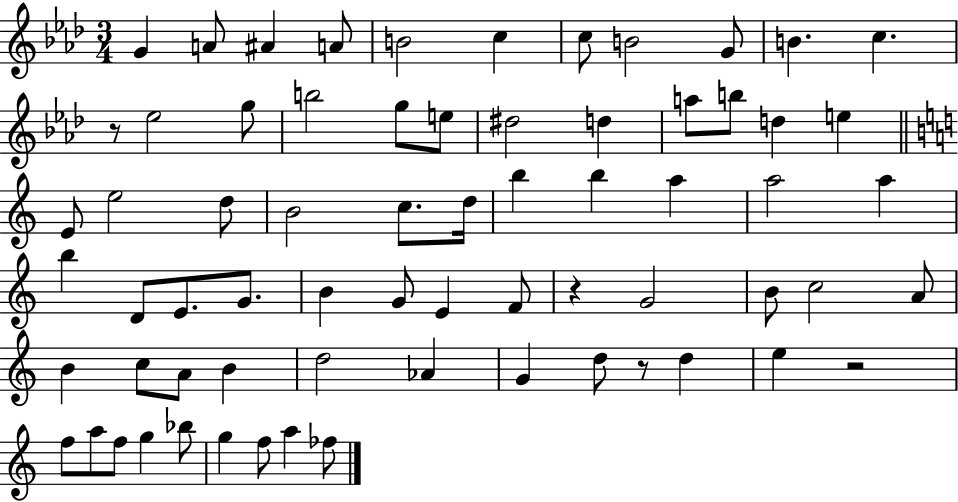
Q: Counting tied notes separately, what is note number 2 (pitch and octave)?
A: A4